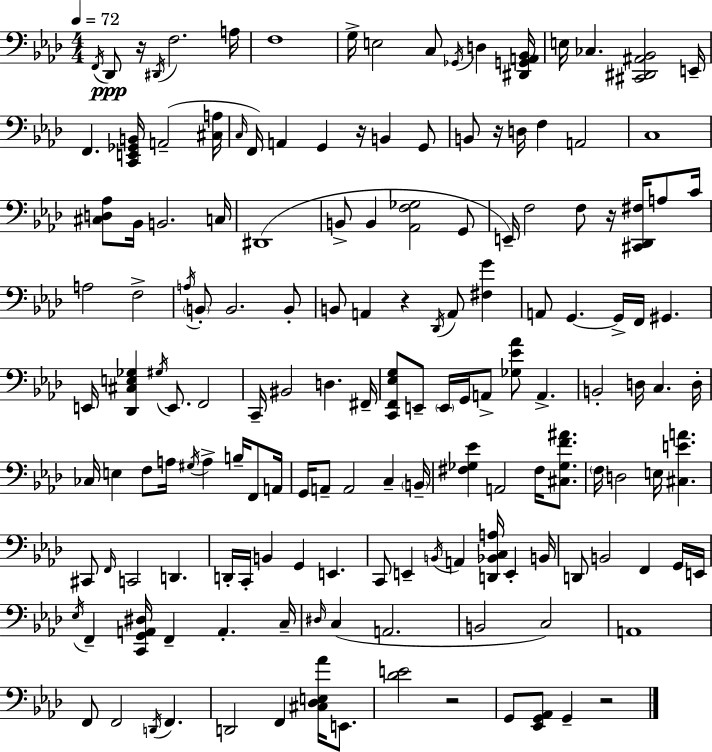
{F2/s} Db2/e R/s {D#2/s} F3/h. A3/s F3/w G3/s E3/h C3/e {Gb2/s} D3/q [D#2,G2,A2,Bb2]/s E3/s Cb3/q. [C#2,D#2,A#2,Bb2]/h E2/s F2/q. [C2,E2,Gb2,B2]/s A2/h [C#3,A3]/s {C3/s} F2/s A2/q G2/q R/s B2/q G2/e B2/e R/s D3/s F3/q A2/h C3/w [C#3,D3,Ab3]/e Bb2/s B2/h. C3/s D#2/w B2/e B2/q [Ab2,F3,Gb3]/h G2/e E2/s F3/h F3/e R/s [C#2,Db2,F#3]/s A3/e C4/s A3/h F3/h {A3/s} B2/e B2/h. B2/e B2/e A2/q R/q {Db2/s} A2/e [F#3,G4]/q A2/e G2/q. G2/s F2/s G#2/q. E2/s [Db2,C#3,E3,Gb3]/q {G#3/s} E2/e. F2/h C2/s B#2/h D3/q. F#2/s [C2,F2,Eb3,G3]/e E2/e E2/s G2/s A2/e [Gb3,Eb4,Ab4]/e A2/q. B2/h D3/s C3/q. D3/s Cb3/s E3/q F3/e A3/s {G#3/s} A3/q B3/s F2/e A2/s G2/s A2/e A2/h C3/q B2/s [F#3,Gb3,Eb4]/q A2/h F#3/s [C#3,Gb3,F4,A#4]/e. F3/s D3/h E3/s [C#3,E4,A4]/q. C#2/e {F2/s} C2/h D2/q. D2/s C2/s B2/q G2/q E2/q. C2/e E2/q {B2/s} A2/q [D2,Bb2,C3,A3]/s E2/q B2/s D2/e B2/h F2/q G2/s E2/s {Eb3/s} F2/q [C2,G2,A2,D#3]/s F2/q A2/q. C3/s {D#3/s} C3/q A2/h. B2/h C3/h A2/w F2/e F2/h {D2/s} F2/q. D2/h F2/q [C#3,Db3,E3,Ab4]/s E2/e. [Db4,E4]/h R/h G2/e [Eb2,G2,Ab2]/e G2/q R/h